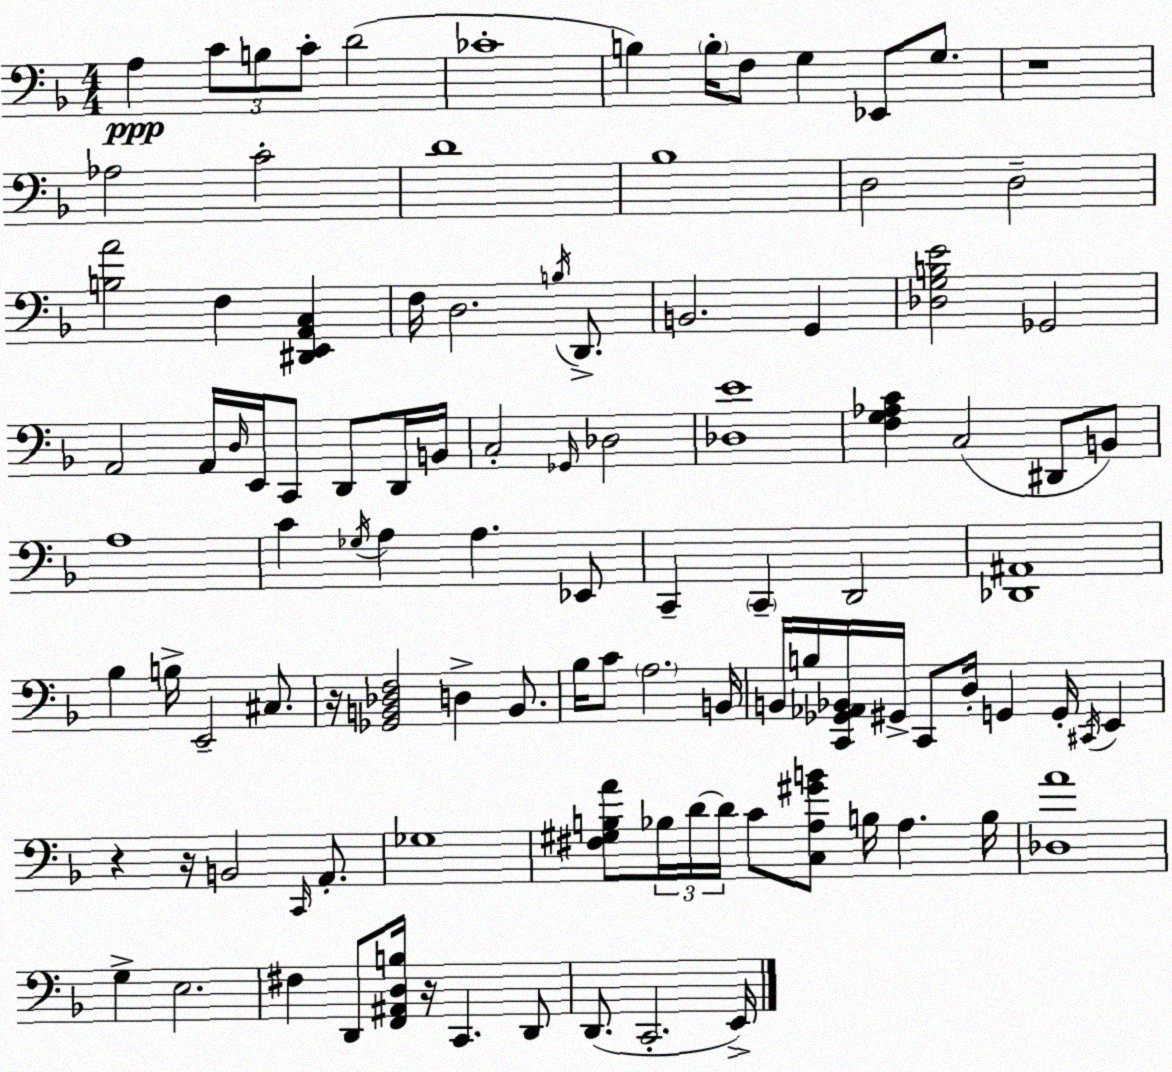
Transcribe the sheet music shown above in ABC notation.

X:1
T:
M:4/4
L:1/8
K:Dm clef=bass
!ppp!A,2 (3C =B, .C (D4 | ._C8 | =B,2) .=B,/2 F, G,2 _E,, G,3/2 | z8 |
_A,4 .C4 | D8 | B,8 | D,4 !tenuto!D,4 |
[=B,A]4 F,2 [^D,,E,,A,,C,]2 | F,/2 D,6 {/=B,/2} !accent!D,,3/2 | =B,,6 G,,2 | [_D,G,=B,E]4 _G,,4 |
A,,4 A,,/2 {D,/2} E,,/2 C,, D,, D,,/2 =B,,/2 | .C,4 {_G,,/2} _D,4 | [_D,E]8 | [F,G,_A,C]2 (C,4 ^D,, =B,,) |
A,8 | C2 {/_G,/2} A,2 A,3 _E,, | !tenuto!C,,2 !tenuto!C,,2 D,,4 | [_D,,^A,,]8 |
B,2 !accent!=B,/2 !tenuto!E,,4 ^C,3/2 | z/2 [_G,,=B,,_D,F,]4 !accent!=D,2 =B,,3/2 | B,/2 C A,6 =B,,/2 | =B,,/2 =B,/2 [C,,_G,,_A,,_B,,]/2 !accent!^G,,/2 C,, .D,/2 =G,,2 .=G,,/2 {/^C,,/2} E,,2 |
z2 z/2 =B,,4 {C,,/2} .A,,3/2 | _G,8 | [^F,^G,=B,A] (3_B,/2 D/2- D/2 C [C,A,^G=B] =B,/2 A,3 =B,/2 | [_D,A]8 |
!accent!G,2 E,6 | ^F,2 D,, [=F,,^A,,D,=B,]/2 z/2 C,,3 D,, | (D,,3/2 .C,,6 !accent!E,,/2) |]